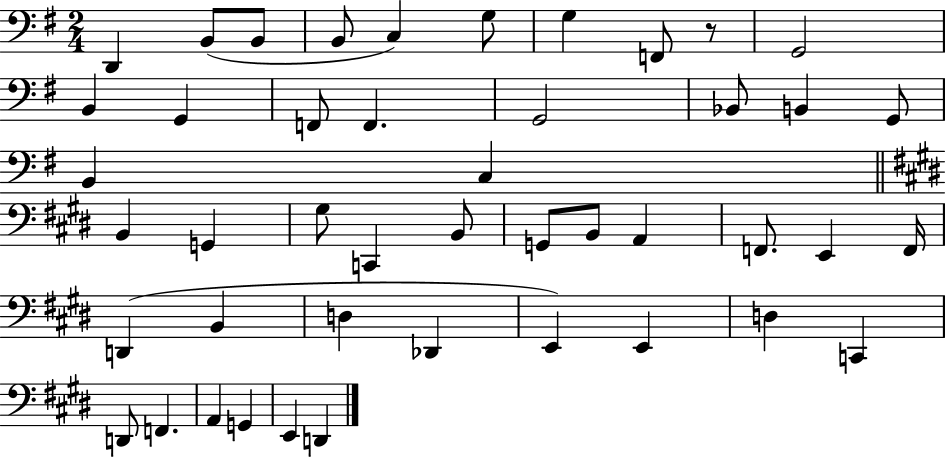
D2/q B2/e B2/e B2/e C3/q G3/e G3/q F2/e R/e G2/h B2/q G2/q F2/e F2/q. G2/h Bb2/e B2/q G2/e B2/q C3/q B2/q G2/q G#3/e C2/q B2/e G2/e B2/e A2/q F2/e. E2/q F2/s D2/q B2/q D3/q Db2/q E2/q E2/q D3/q C2/q D2/e F2/q. A2/q G2/q E2/q D2/q